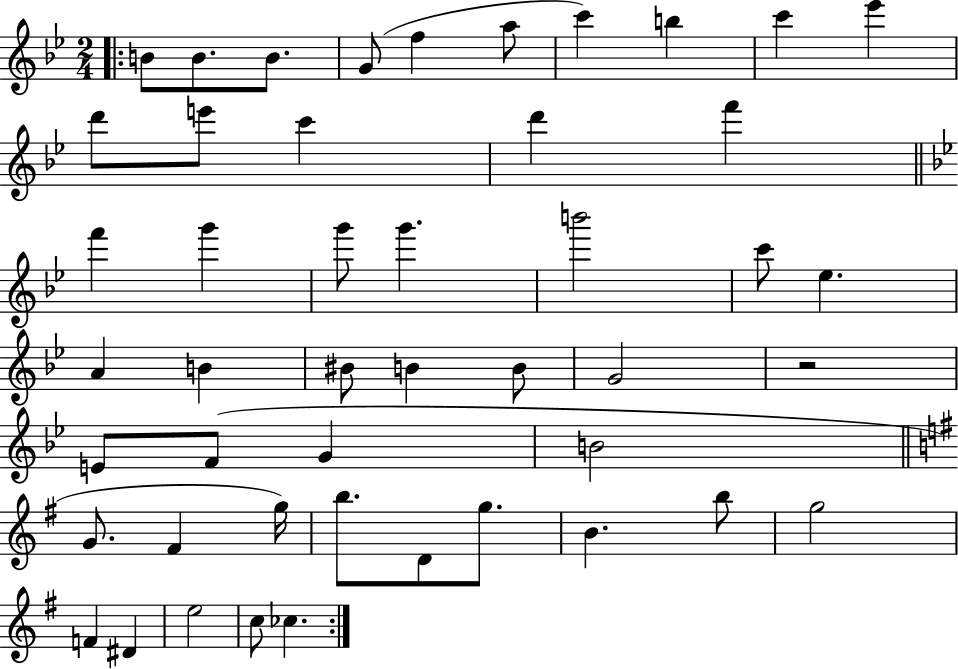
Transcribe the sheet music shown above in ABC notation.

X:1
T:
M:2/4
L:1/8
K:Bb
|: =B =B3/2 =B3/2 | (G f2 a | c'2) =b2 | c'2 e'2 |
d' =e' c'2 | d'2 f'2 ||
K:Gm
f'2 g'2 | g' g'3 | =b'4 | c' e3 |
A2 =B2 | ^B =B2 =B | G4 | z4 |
=E (F G2 | =B4 ||
K:G
G3/2 F2 g/2) | b3/2 D g3/2 | B3 b | g4 |
=F2 ^D2 | e4 | c _c3 :|